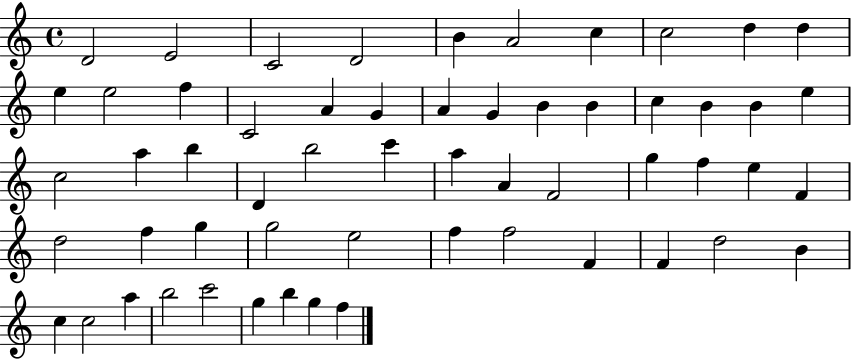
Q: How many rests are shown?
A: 0